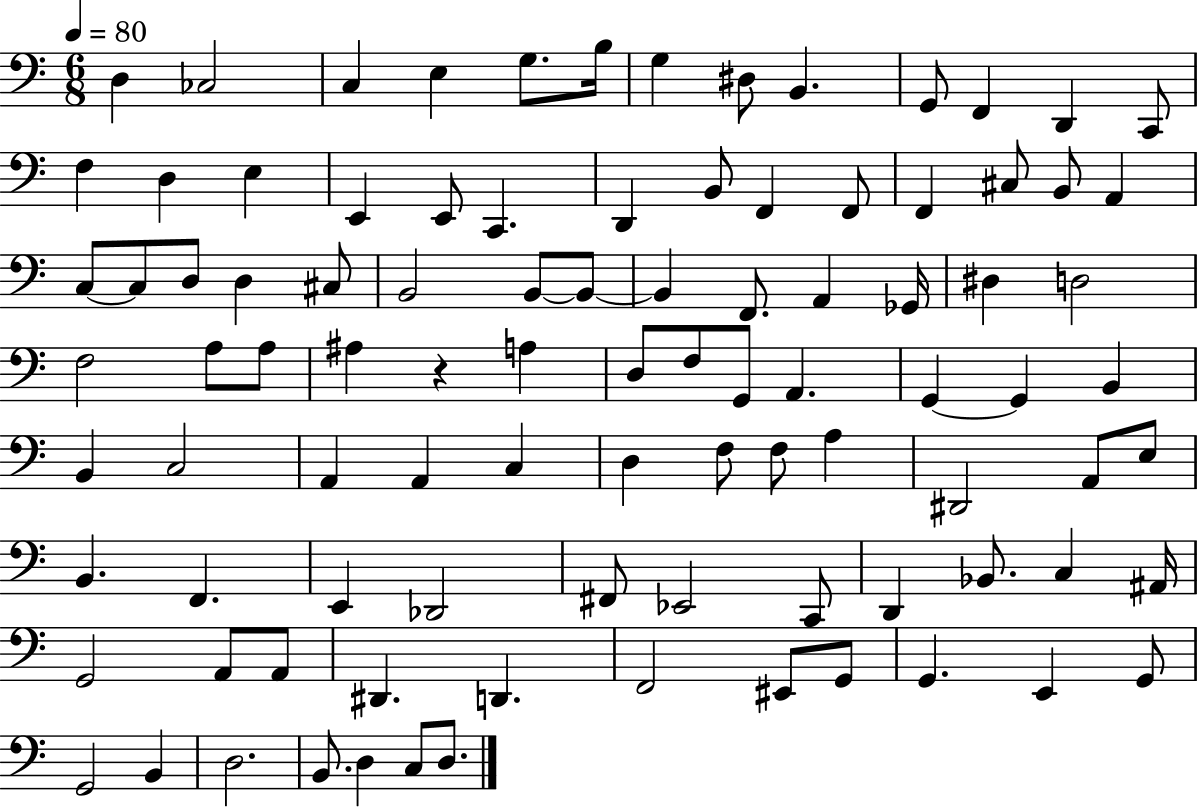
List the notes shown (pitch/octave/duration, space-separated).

D3/q Cb3/h C3/q E3/q G3/e. B3/s G3/q D#3/e B2/q. G2/e F2/q D2/q C2/e F3/q D3/q E3/q E2/q E2/e C2/q. D2/q B2/e F2/q F2/e F2/q C#3/e B2/e A2/q C3/e C3/e D3/e D3/q C#3/e B2/h B2/e B2/e B2/q F2/e. A2/q Gb2/s D#3/q D3/h F3/h A3/e A3/e A#3/q R/q A3/q D3/e F3/e G2/e A2/q. G2/q G2/q B2/q B2/q C3/h A2/q A2/q C3/q D3/q F3/e F3/e A3/q D#2/h A2/e E3/e B2/q. F2/q. E2/q Db2/h F#2/e Eb2/h C2/e D2/q Bb2/e. C3/q A#2/s G2/h A2/e A2/e D#2/q. D2/q. F2/h E#2/e G2/e G2/q. E2/q G2/e G2/h B2/q D3/h. B2/e. D3/q C3/e D3/e.